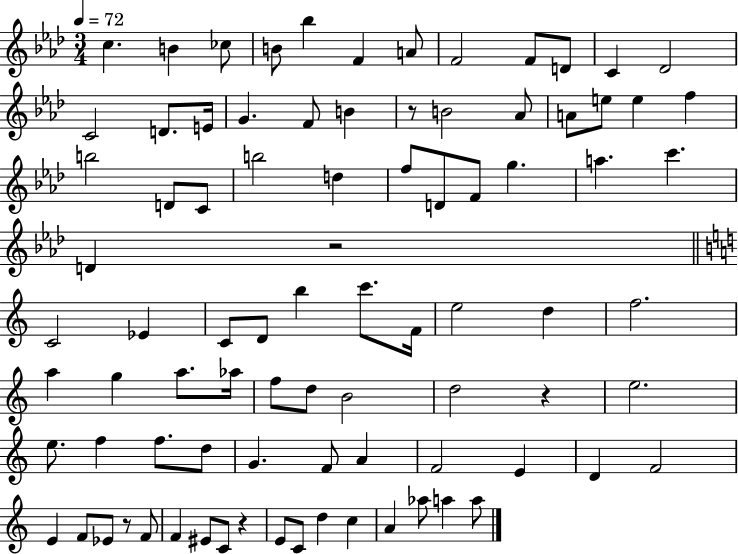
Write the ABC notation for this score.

X:1
T:
M:3/4
L:1/8
Q:1/4=72
K:Ab
c3 =B2 _c | =B _b2 F2 =A | F4 F =D | C2 D4 |
C4 =D3/2 =E/2 | G3 F =B2 | z =B4 A | =A =e =e2 f2 |
=b4 =D C | =b4 =d2 | f =D F g3 | =a3 c'3 |
=D2 z4 ||
K:C
C4 _E2 | C D b2 c'3/2 F/2 | e4 d2 | f6 |
a2 g2 a3/2 _a/2 | f d B4 | d4 z2 | e6 |
e3/2 f2 f3/2 d | G3 F A2 | F4 E2 | D2 F4 |
E2 F _E z F | F2 ^E C z2 | E C d2 c2 | A2 _a =a2 =a |]